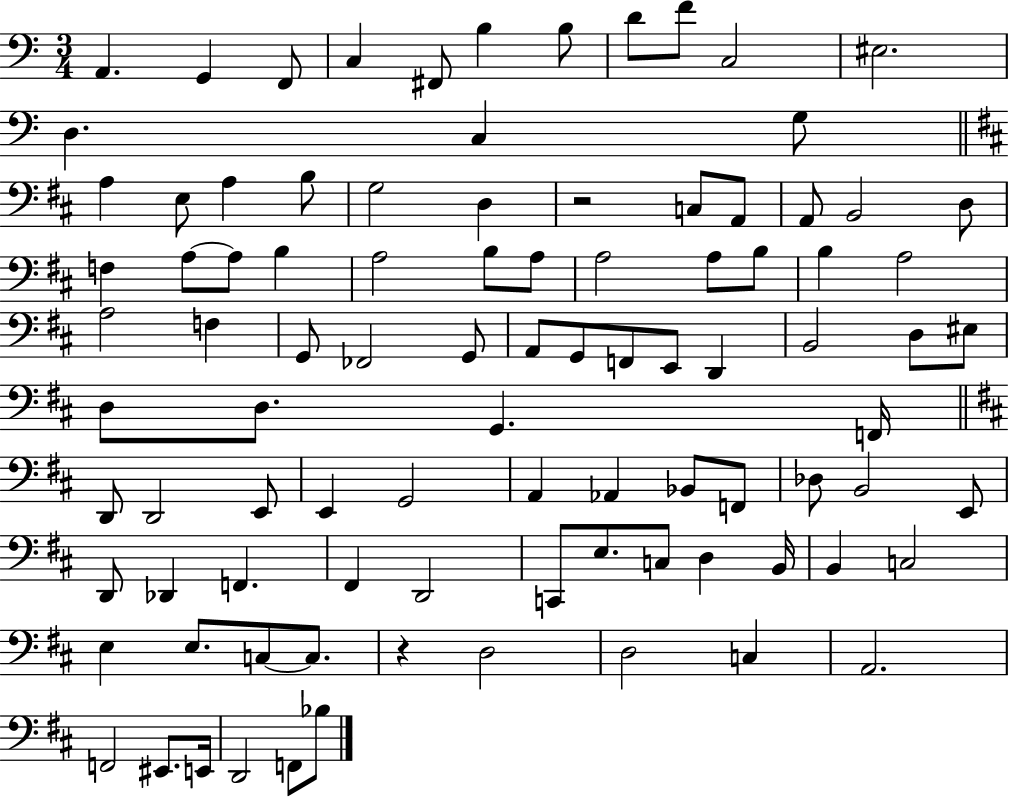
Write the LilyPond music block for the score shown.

{
  \clef bass
  \numericTimeSignature
  \time 3/4
  \key c \major
  a,4. g,4 f,8 | c4 fis,8 b4 b8 | d'8 f'8 c2 | eis2. | \break d4. c4 g8 | \bar "||" \break \key d \major a4 e8 a4 b8 | g2 d4 | r2 c8 a,8 | a,8 b,2 d8 | \break f4 a8~ a8 b4 | a2 b8 a8 | a2 a8 b8 | b4 a2 | \break a2 f4 | g,8 fes,2 g,8 | a,8 g,8 f,8 e,8 d,4 | b,2 d8 eis8 | \break d8 d8. g,4. f,16 | \bar "||" \break \key b \minor d,8 d,2 e,8 | e,4 g,2 | a,4 aes,4 bes,8 f,8 | des8 b,2 e,8 | \break d,8 des,4 f,4. | fis,4 d,2 | c,8 e8. c8 d4 b,16 | b,4 c2 | \break e4 e8. c8~ c8. | r4 d2 | d2 c4 | a,2. | \break f,2 eis,8. e,16 | d,2 f,8 bes8 | \bar "|."
}